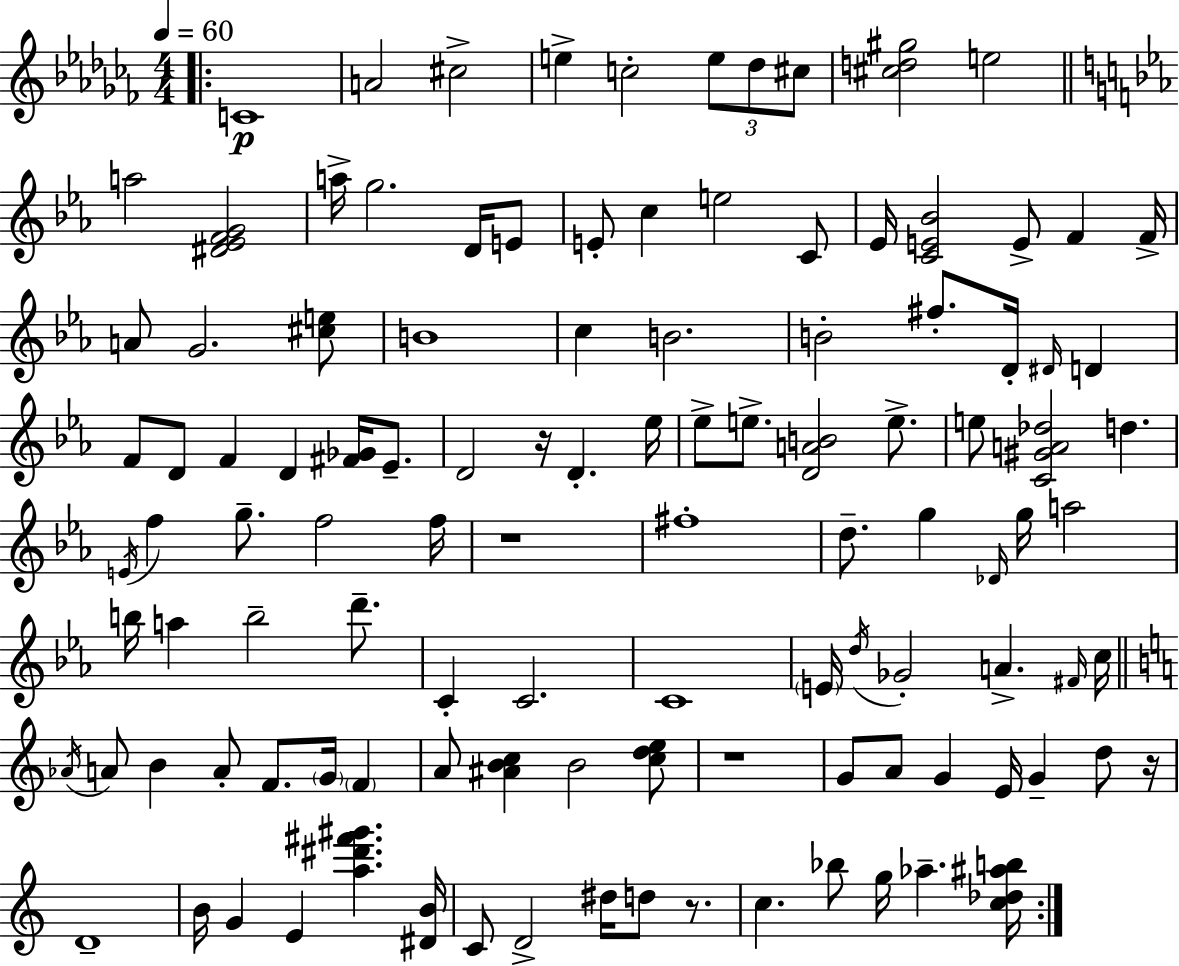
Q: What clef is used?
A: treble